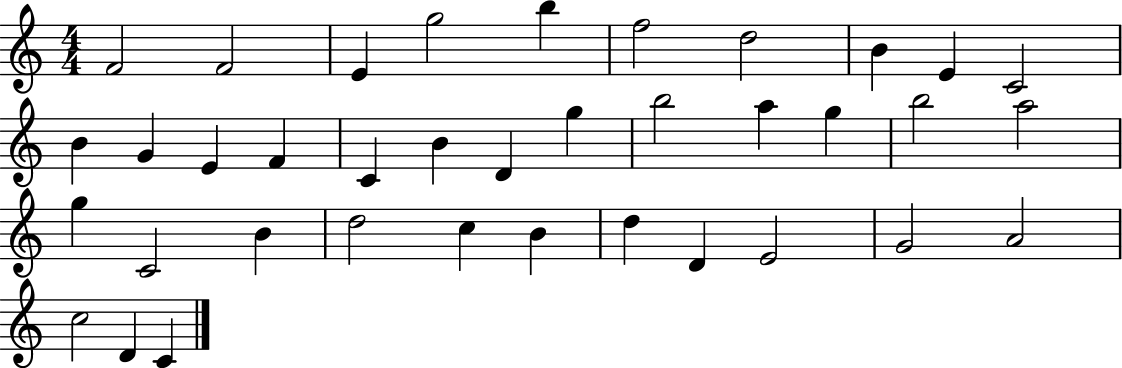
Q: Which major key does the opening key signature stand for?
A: C major